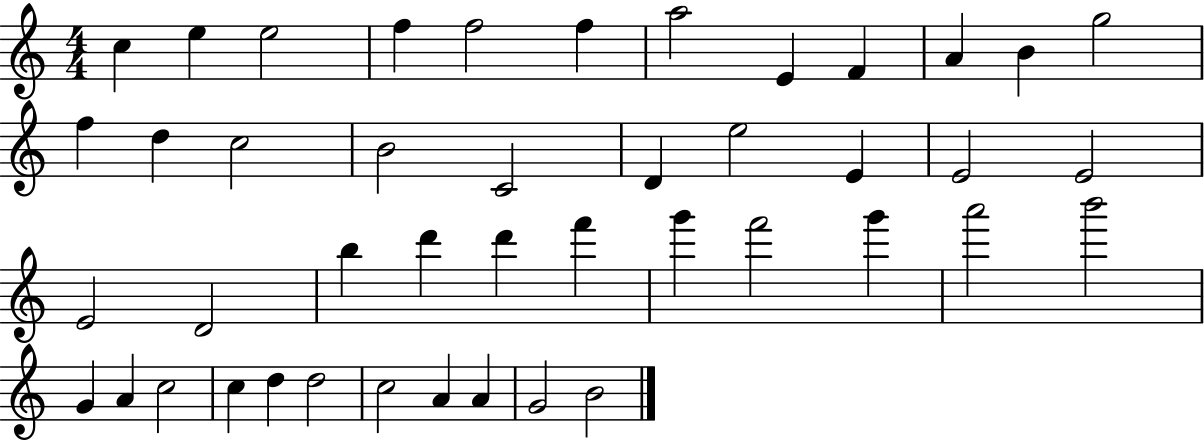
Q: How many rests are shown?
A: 0